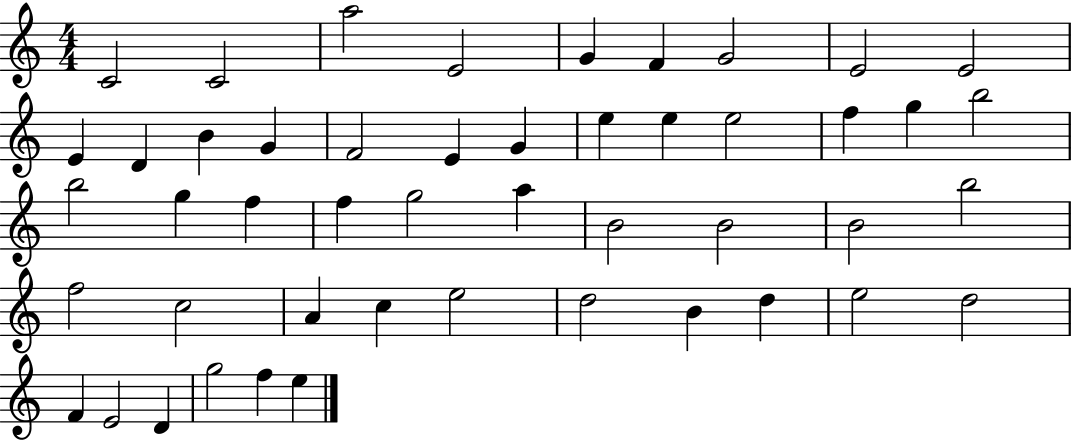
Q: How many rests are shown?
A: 0